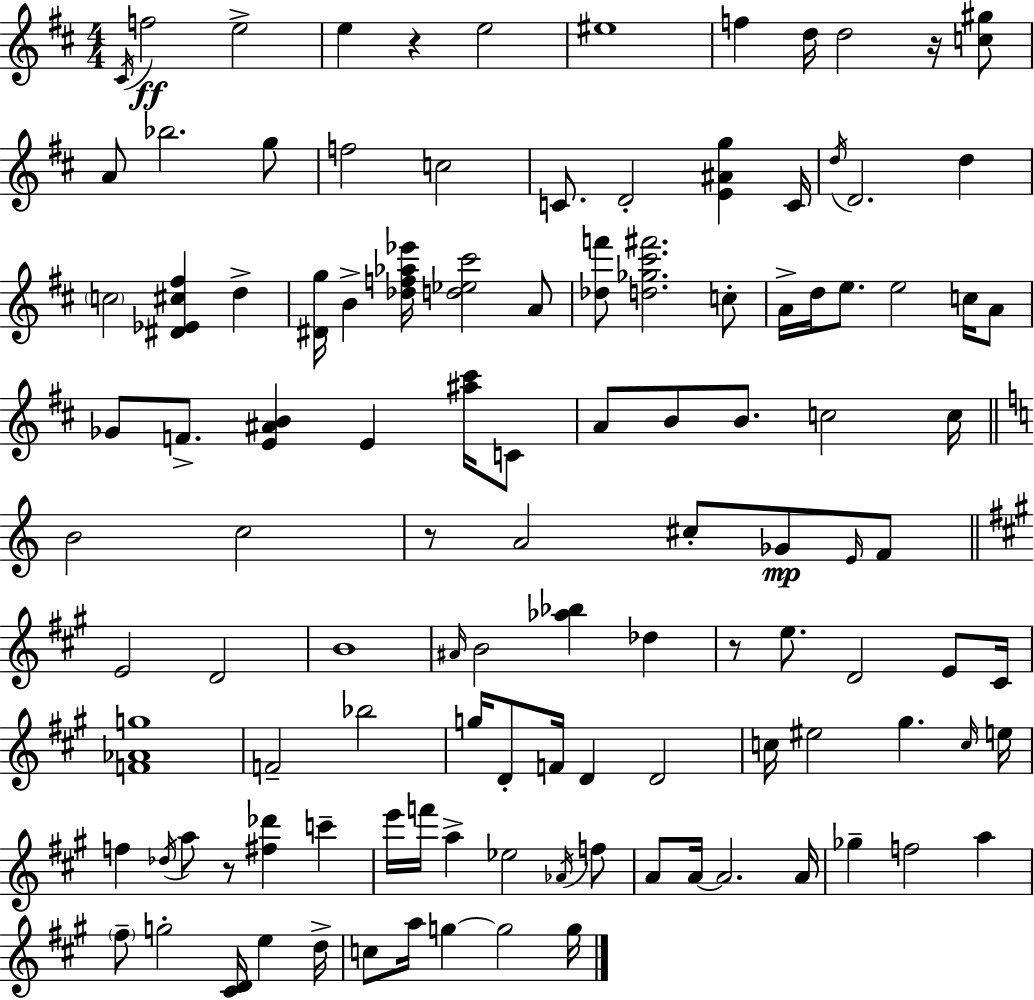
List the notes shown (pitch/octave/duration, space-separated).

{C#4/s} F5/h E5/h E5/q R/q E5/h E#5/w F5/q D5/s D5/h R/s [C5,G#5]/e A4/e Bb5/h. G5/e F5/h C5/h C4/e. D4/h [E4,A#4,G5]/q C4/s {D5/s} D4/h. D5/q C5/h [D#4,Eb4,C#5,F#5]/q D5/q [D#4,G5]/s B4/q [Db5,F5,Ab5,Eb6]/s [D5,Eb5,C#6]/h A4/e [Db5,F6]/e [D5,Gb5,C#6,F#6]/h. C5/e A4/s D5/s E5/e. E5/h C5/s A4/e Gb4/e F4/e. [E4,A#4,B4]/q E4/q [A#5,C#6]/s C4/e A4/e B4/e B4/e. C5/h C5/s B4/h C5/h R/e A4/h C#5/e Gb4/e {E4/s} F4/e E4/h D4/h B4/w {A#4/s} B4/h [Ab5,Bb5]/q Db5/q R/e E5/e. D4/h E4/e C#4/s [F4,Ab4,G5]/w F4/h Bb5/h G5/s D4/e F4/s D4/q D4/h C5/s E#5/h G#5/q. {C5/s} E5/s F5/q {Db5/s} A5/e R/e [F#5,Db6]/q C6/q E6/s F6/s A5/q Eb5/h {Ab4/s} F5/e A4/e A4/s A4/h. A4/s Gb5/q F5/h A5/q F#5/e G5/h [C#4,D4]/s E5/q D5/s C5/e A5/s G5/q G5/h G5/s